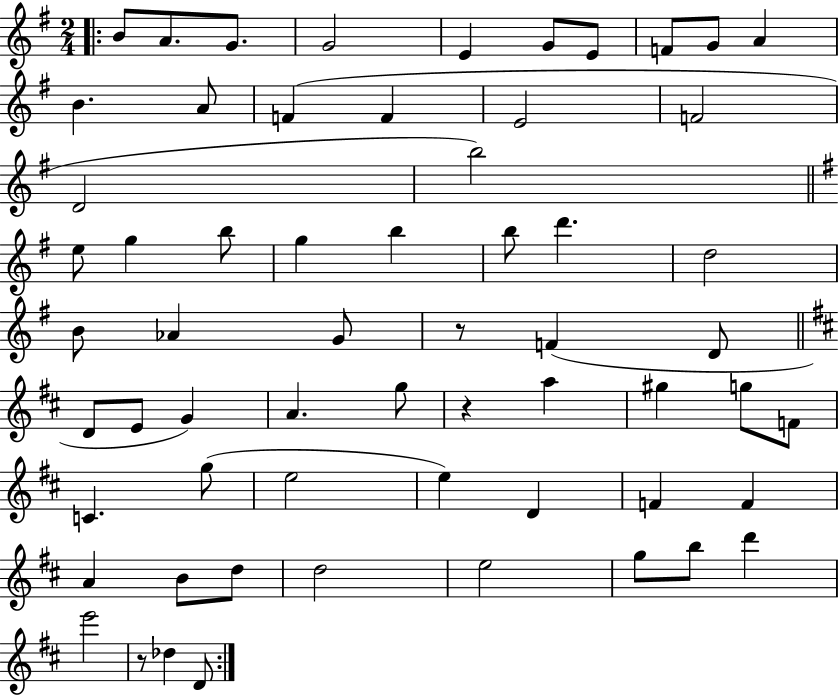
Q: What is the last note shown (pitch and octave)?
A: D4